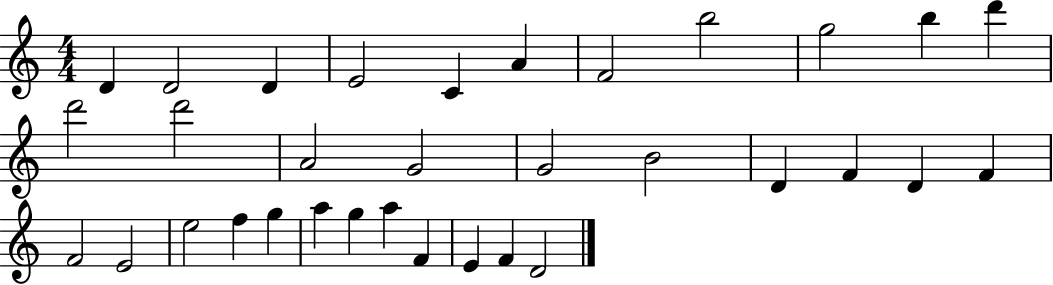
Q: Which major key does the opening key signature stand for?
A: C major